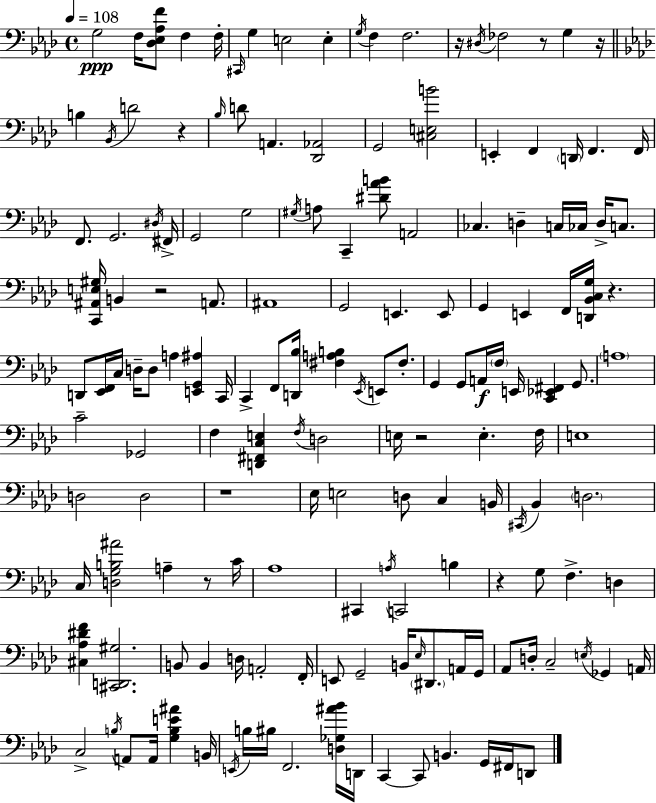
G3/h F3/s [Db3,Eb3,Ab3,F4]/e F3/q F3/s {C#2/s} G3/q E3/h E3/q {G3/s} F3/q F3/h. R/s {D#3/s} Fb3/h R/e G3/q R/s B3/q {Bb2/s} D4/h R/q {Bb3/s} D4/e A2/q. [Db2,Ab2]/h G2/h [C#3,E3,B4]/h E2/q F2/q D2/s F2/q. F2/s F2/e. G2/h. {D#3/s} F#2/s G2/h G3/h {G#3/s} A3/e C2/q [D#4,Ab4,B4]/e A2/h Cb3/q. D3/q C3/s Cb3/s D3/s C3/e. [C2,A#2,E3,G#3]/s B2/q R/h A2/e. A#2/w G2/h E2/q. E2/e G2/q E2/q F2/s [D2,Bb2,C3,G3]/s R/q. D2/e [Eb2,F2]/s C3/s D3/s D3/e A3/q [E2,G2,A#3]/q C2/s C2/q F2/e [D2,Bb3]/s [F#3,A3,B3]/q {Eb2/s} E2/e F#3/e. G2/q G2/e A2/s F3/s E2/s [C2,Eb2,F#2]/q G2/e. A3/w C4/h Gb2/h F3/q [D2,F#2,C3,E3]/q {F3/s} D3/h E3/s R/h E3/q. F3/s E3/w D3/h D3/h R/w Eb3/s E3/h D3/e C3/q B2/s {C#2/s} Bb2/q D3/h. C3/s [D3,G3,B3,A#4]/h A3/q R/e C4/s Ab3/w C#2/q {A3/s} C2/h B3/q R/q G3/e F3/q. D3/q [C#3,Ab3,D#4,F4]/q [C#2,D2,G#3]/h. B2/e B2/q D3/s A2/h F2/s E2/e G2/h B2/s {Eb3/s} D#2/e. A2/s G2/s Ab2/e D3/s C3/h {E3/s} Gb2/q A2/s C3/h {B3/s} A2/e A2/s [G3,B3,E4,A#4]/q B2/s {E2/s} B3/s B#3/s F2/h. [D3,Gb3,A#4,Bb4]/s D2/s C2/q C2/e B2/q. G2/s F#2/s D2/e